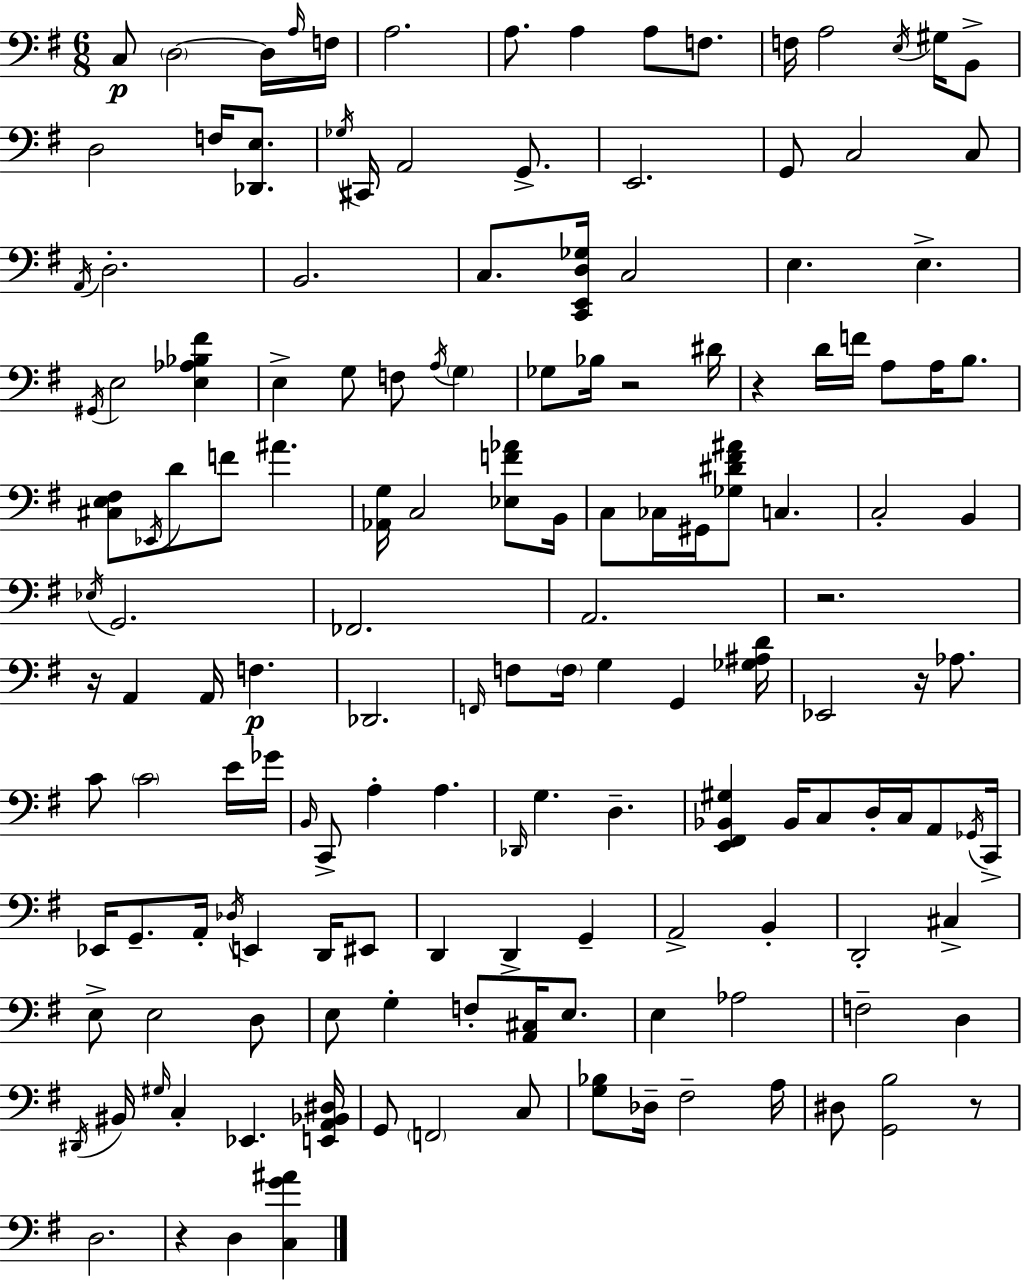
X:1
T:
M:6/8
L:1/8
K:G clef=bass
!p!C, D,4- D,/2 {A,/2} =F,/2 | A,6 | A,3/2 A,2 A, =F,3/2 | =F,/2 A,4 {/E,/2} ^G,/2 !accent!B,, |
D,4 =F,/2 [_D,,E,]3/2 | {/_G,/2} ^C,,/2 A,,4 !accent!=G,,3/2 | E,,6 | G,, C,4 C, |
{/A,,/2} .D,6 | B,,6 | C,3/2 [C,,E,,D,_G,]/2 C,4 | E,3 !accent!E,3 |
{/^G,,/2} E,4 [E,_A,_B,F]2 | !accent!E,2 G, =F, {/A,/2} G,2 | _G, _B,/2 z4 ^D/2 | z2 D/2 =F/2 A, A,/2 B,3/2 |
[^C,E,F,] {/_E,,/2} D =F ^A3 | [_A,,G,]/2 C,4 [_E,=F_A] B,,/2 | C, _C,/2 ^G,,/2 [_G,^DF^A] =C,3 | .C,4 B,,2 |
{/_E,/2} G,,6 | _F,,6 | A,,6 | z6 |
z/2 A,,2 A,,/2 !p!=F,3 | _D,,6 | {=F,,/2} =F, =F,/2 G,2 G,,2 [_G,^A,D]/2 | _E,,4 z/2 _A,3/2 |
C C4 E/2 _G/2 | {B,,/2} !accent!C,, .A,2 A,3 | {_D,,/2} G,3 !tenuto!=D,3 | [E,,F,,_B,,^G,]2 _B,,/2 C, .D,/2 C,/2 A,, {/_G,,/2} !accent!C,,/2 |
_E,,/2 !tenuto!G,,3/2 .A,,/2 {/_D,/2} =E,,2 =D,,/2 ^E,, | D,,2 !accent!D,,2 !tenuto!G,,2 | !accent!A,,4 .B,,2 | .D,,4 !accent!^C,2 |
!accent!E, E,4 D, | E, .G,2 .=F, [A,,^C,]/2 E,3/2 | E,2 _A,4 | !tenuto!=F,4 D,2 |
{/^D,,/2} ^B,,/2 {^G,/2} .C,2 _E,,3 [=E,,A,,_B,,^D,]/2 | G,, =F,,4 C, | [G,_B,] !tenuto!_D,/2 !tenuto!F,4 A,/2 | ^D, [G,,B,]4 z |
D,6 | z2 D,2 [C,G^A]2 |]